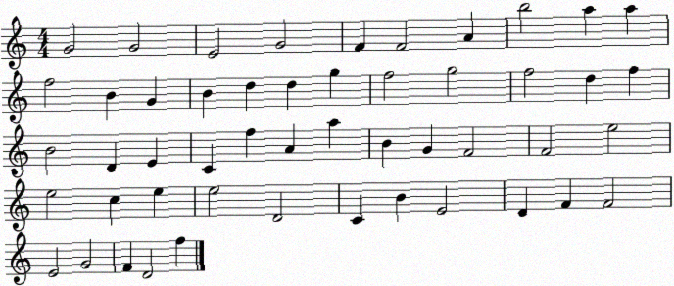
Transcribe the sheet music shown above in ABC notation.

X:1
T:
M:4/4
L:1/8
K:C
G4 G4 | E4 G4 | F2 F4 A2 | b4 a2 a2 |
f4 B2 G2 | B2 d2 d2 g2 | f4 g4 | f4 d2 f2 |
B4 D2 E2 | C2 f2 A2 a2 | B2 G2 F4 | F4 e4 |
e4 c2 e2 | e4 D4 | C2 B2 E4 | D2 F2 F4 |
E4 G4 | F2 D4 f2 |]